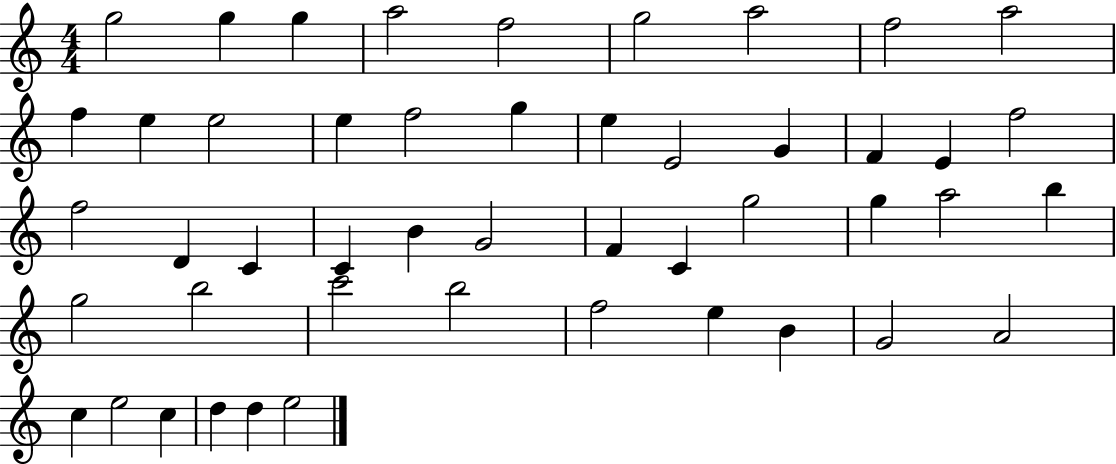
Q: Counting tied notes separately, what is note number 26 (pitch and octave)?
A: B4